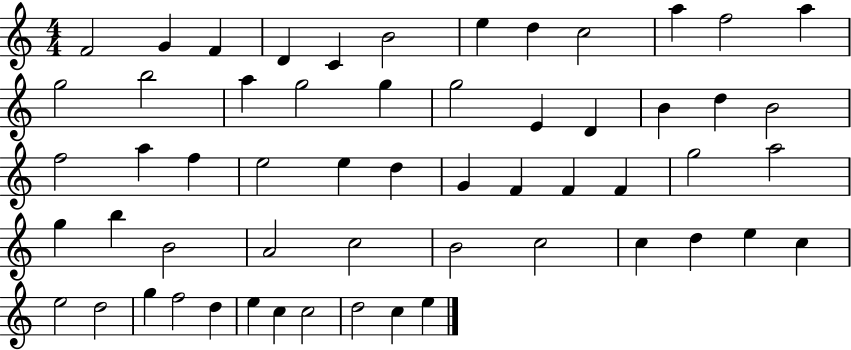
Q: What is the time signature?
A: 4/4